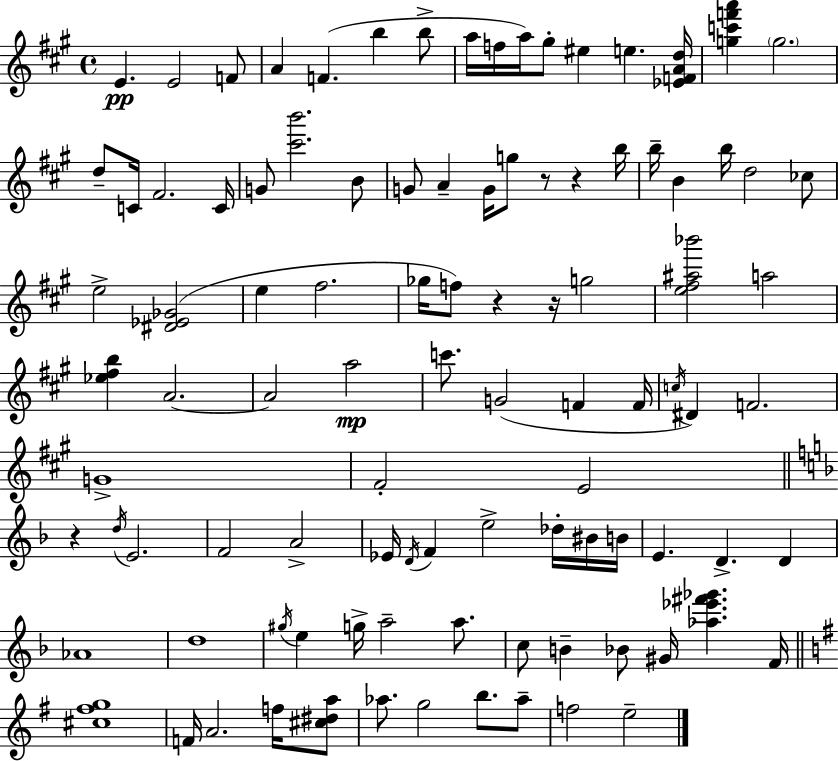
{
  \clef treble
  \time 4/4
  \defaultTimeSignature
  \key a \major
  e'4.\pp e'2 f'8 | a'4 f'4.( b''4 b''8-> | a''16 f''16 a''16) gis''8-. eis''4 e''4. <ees' f' a' d''>16 | <g'' c''' f''' a'''>4 \parenthesize g''2. | \break d''8-- c'16 fis'2. c'16 | g'8 <cis''' b'''>2. b'8 | g'8 a'4-- g'16 g''8 r8 r4 b''16 | b''16-- b'4 b''16 d''2 ces''8 | \break e''2-> <dis' ees' ges'>2( | e''4 fis''2. | ges''16 f''8) r4 r16 g''2 | <e'' fis'' ais'' bes'''>2 a''2 | \break <ees'' fis'' b''>4 a'2.~ | a'2 a''2\mp | c'''8. g'2( f'4 f'16 | \acciaccatura { c''16 } dis'4) f'2. | \break g'1-> | fis'2-. e'2 | \bar "||" \break \key d \minor r4 \acciaccatura { d''16 } e'2. | f'2 a'2-> | ees'16 \acciaccatura { d'16 } f'4 e''2-> des''16-. bis'16 b'16 | e'4. d'4.-> d'4 | \break aes'1 | d''1 | \acciaccatura { gis''16 } e''4 g''16-> a''2-- a''8. | c''8 b'4-- bes'8 gis'16 <aes'' ees''' fis''' ges'''>4. f'16 | \break \bar "||" \break \key e \minor <cis'' fis'' g''>1 | f'16 a'2. f''16 <cis'' dis'' a''>8 | aes''8. g''2 b''8. aes''8-- | f''2 e''2-- | \break \bar "|."
}